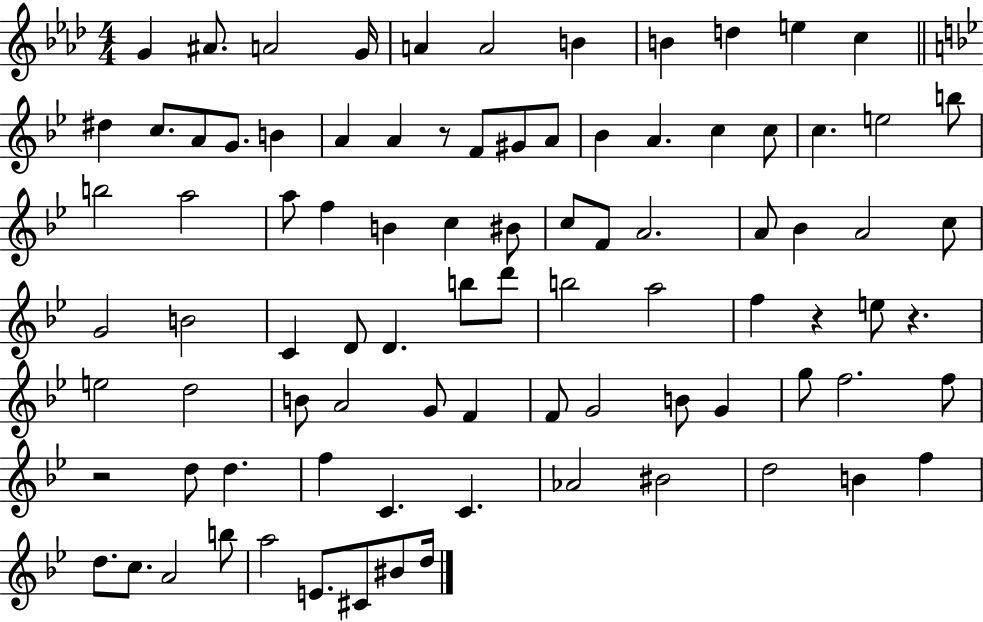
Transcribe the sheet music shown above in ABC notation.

X:1
T:
M:4/4
L:1/8
K:Ab
G2 ^A3/2 =A4 G/2 | =A2 =A4 =B2 | =B2 =d2 =e2 c2 ||
K:Bb
^d2 c3/2 A G3/2 =B2 | A2 A2 z F ^G A | B2 A3 c2 c | c3 =e4 =b |
=b4 a4 | a f2 =B2 c2 ^B | c F A6 | A B2 A4 c |
G4 =B4 | C2 D D3 =b d' | =b4 a4 | f2 z2 =e z3 |
=e4 d4 | =B A4 G F2 | F G4 =B G2 | g f6 f |
z4 d d3 | f2 C3 C3 | _A4 ^B4 | d4 =B2 f2 |
d3/2 c3/2 A4 =b | a4 =E3/2 ^C ^B d/2 |]